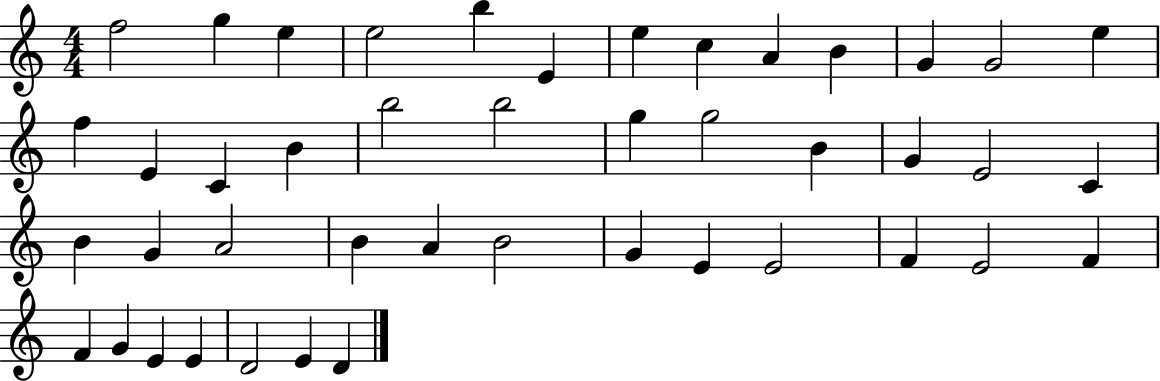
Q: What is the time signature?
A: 4/4